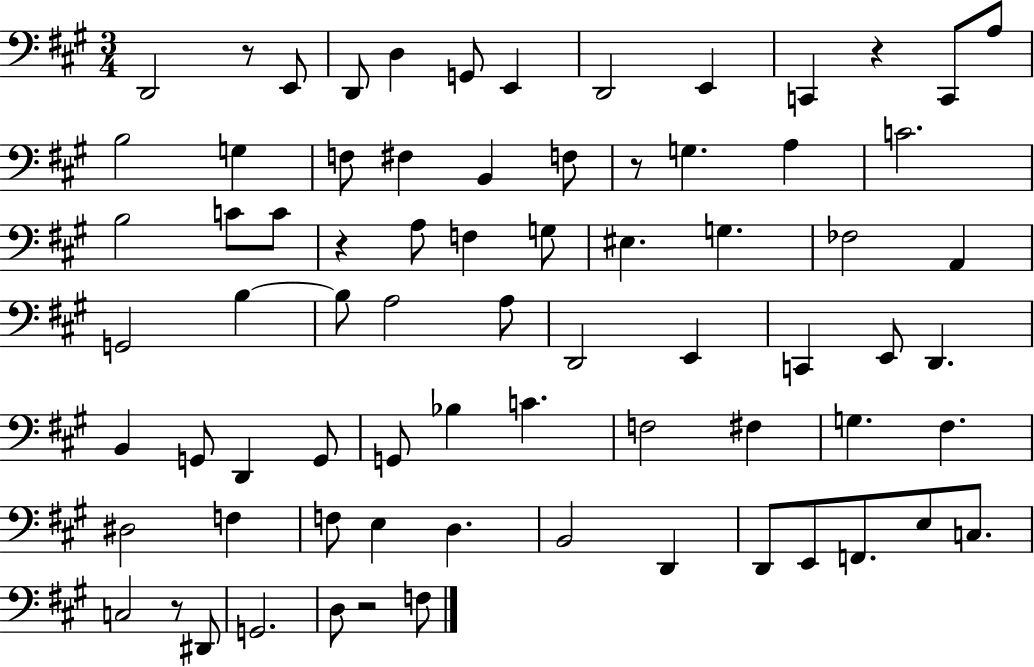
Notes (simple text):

D2/h R/e E2/e D2/e D3/q G2/e E2/q D2/h E2/q C2/q R/q C2/e A3/e B3/h G3/q F3/e F#3/q B2/q F3/e R/e G3/q. A3/q C4/h. B3/h C4/e C4/e R/q A3/e F3/q G3/e E#3/q. G3/q. Fb3/h A2/q G2/h B3/q B3/e A3/h A3/e D2/h E2/q C2/q E2/e D2/q. B2/q G2/e D2/q G2/e G2/e Bb3/q C4/q. F3/h F#3/q G3/q. F#3/q. D#3/h F3/q F3/e E3/q D3/q. B2/h D2/q D2/e E2/e F2/e. E3/e C3/e. C3/h R/e D#2/e G2/h. D3/e R/h F3/e